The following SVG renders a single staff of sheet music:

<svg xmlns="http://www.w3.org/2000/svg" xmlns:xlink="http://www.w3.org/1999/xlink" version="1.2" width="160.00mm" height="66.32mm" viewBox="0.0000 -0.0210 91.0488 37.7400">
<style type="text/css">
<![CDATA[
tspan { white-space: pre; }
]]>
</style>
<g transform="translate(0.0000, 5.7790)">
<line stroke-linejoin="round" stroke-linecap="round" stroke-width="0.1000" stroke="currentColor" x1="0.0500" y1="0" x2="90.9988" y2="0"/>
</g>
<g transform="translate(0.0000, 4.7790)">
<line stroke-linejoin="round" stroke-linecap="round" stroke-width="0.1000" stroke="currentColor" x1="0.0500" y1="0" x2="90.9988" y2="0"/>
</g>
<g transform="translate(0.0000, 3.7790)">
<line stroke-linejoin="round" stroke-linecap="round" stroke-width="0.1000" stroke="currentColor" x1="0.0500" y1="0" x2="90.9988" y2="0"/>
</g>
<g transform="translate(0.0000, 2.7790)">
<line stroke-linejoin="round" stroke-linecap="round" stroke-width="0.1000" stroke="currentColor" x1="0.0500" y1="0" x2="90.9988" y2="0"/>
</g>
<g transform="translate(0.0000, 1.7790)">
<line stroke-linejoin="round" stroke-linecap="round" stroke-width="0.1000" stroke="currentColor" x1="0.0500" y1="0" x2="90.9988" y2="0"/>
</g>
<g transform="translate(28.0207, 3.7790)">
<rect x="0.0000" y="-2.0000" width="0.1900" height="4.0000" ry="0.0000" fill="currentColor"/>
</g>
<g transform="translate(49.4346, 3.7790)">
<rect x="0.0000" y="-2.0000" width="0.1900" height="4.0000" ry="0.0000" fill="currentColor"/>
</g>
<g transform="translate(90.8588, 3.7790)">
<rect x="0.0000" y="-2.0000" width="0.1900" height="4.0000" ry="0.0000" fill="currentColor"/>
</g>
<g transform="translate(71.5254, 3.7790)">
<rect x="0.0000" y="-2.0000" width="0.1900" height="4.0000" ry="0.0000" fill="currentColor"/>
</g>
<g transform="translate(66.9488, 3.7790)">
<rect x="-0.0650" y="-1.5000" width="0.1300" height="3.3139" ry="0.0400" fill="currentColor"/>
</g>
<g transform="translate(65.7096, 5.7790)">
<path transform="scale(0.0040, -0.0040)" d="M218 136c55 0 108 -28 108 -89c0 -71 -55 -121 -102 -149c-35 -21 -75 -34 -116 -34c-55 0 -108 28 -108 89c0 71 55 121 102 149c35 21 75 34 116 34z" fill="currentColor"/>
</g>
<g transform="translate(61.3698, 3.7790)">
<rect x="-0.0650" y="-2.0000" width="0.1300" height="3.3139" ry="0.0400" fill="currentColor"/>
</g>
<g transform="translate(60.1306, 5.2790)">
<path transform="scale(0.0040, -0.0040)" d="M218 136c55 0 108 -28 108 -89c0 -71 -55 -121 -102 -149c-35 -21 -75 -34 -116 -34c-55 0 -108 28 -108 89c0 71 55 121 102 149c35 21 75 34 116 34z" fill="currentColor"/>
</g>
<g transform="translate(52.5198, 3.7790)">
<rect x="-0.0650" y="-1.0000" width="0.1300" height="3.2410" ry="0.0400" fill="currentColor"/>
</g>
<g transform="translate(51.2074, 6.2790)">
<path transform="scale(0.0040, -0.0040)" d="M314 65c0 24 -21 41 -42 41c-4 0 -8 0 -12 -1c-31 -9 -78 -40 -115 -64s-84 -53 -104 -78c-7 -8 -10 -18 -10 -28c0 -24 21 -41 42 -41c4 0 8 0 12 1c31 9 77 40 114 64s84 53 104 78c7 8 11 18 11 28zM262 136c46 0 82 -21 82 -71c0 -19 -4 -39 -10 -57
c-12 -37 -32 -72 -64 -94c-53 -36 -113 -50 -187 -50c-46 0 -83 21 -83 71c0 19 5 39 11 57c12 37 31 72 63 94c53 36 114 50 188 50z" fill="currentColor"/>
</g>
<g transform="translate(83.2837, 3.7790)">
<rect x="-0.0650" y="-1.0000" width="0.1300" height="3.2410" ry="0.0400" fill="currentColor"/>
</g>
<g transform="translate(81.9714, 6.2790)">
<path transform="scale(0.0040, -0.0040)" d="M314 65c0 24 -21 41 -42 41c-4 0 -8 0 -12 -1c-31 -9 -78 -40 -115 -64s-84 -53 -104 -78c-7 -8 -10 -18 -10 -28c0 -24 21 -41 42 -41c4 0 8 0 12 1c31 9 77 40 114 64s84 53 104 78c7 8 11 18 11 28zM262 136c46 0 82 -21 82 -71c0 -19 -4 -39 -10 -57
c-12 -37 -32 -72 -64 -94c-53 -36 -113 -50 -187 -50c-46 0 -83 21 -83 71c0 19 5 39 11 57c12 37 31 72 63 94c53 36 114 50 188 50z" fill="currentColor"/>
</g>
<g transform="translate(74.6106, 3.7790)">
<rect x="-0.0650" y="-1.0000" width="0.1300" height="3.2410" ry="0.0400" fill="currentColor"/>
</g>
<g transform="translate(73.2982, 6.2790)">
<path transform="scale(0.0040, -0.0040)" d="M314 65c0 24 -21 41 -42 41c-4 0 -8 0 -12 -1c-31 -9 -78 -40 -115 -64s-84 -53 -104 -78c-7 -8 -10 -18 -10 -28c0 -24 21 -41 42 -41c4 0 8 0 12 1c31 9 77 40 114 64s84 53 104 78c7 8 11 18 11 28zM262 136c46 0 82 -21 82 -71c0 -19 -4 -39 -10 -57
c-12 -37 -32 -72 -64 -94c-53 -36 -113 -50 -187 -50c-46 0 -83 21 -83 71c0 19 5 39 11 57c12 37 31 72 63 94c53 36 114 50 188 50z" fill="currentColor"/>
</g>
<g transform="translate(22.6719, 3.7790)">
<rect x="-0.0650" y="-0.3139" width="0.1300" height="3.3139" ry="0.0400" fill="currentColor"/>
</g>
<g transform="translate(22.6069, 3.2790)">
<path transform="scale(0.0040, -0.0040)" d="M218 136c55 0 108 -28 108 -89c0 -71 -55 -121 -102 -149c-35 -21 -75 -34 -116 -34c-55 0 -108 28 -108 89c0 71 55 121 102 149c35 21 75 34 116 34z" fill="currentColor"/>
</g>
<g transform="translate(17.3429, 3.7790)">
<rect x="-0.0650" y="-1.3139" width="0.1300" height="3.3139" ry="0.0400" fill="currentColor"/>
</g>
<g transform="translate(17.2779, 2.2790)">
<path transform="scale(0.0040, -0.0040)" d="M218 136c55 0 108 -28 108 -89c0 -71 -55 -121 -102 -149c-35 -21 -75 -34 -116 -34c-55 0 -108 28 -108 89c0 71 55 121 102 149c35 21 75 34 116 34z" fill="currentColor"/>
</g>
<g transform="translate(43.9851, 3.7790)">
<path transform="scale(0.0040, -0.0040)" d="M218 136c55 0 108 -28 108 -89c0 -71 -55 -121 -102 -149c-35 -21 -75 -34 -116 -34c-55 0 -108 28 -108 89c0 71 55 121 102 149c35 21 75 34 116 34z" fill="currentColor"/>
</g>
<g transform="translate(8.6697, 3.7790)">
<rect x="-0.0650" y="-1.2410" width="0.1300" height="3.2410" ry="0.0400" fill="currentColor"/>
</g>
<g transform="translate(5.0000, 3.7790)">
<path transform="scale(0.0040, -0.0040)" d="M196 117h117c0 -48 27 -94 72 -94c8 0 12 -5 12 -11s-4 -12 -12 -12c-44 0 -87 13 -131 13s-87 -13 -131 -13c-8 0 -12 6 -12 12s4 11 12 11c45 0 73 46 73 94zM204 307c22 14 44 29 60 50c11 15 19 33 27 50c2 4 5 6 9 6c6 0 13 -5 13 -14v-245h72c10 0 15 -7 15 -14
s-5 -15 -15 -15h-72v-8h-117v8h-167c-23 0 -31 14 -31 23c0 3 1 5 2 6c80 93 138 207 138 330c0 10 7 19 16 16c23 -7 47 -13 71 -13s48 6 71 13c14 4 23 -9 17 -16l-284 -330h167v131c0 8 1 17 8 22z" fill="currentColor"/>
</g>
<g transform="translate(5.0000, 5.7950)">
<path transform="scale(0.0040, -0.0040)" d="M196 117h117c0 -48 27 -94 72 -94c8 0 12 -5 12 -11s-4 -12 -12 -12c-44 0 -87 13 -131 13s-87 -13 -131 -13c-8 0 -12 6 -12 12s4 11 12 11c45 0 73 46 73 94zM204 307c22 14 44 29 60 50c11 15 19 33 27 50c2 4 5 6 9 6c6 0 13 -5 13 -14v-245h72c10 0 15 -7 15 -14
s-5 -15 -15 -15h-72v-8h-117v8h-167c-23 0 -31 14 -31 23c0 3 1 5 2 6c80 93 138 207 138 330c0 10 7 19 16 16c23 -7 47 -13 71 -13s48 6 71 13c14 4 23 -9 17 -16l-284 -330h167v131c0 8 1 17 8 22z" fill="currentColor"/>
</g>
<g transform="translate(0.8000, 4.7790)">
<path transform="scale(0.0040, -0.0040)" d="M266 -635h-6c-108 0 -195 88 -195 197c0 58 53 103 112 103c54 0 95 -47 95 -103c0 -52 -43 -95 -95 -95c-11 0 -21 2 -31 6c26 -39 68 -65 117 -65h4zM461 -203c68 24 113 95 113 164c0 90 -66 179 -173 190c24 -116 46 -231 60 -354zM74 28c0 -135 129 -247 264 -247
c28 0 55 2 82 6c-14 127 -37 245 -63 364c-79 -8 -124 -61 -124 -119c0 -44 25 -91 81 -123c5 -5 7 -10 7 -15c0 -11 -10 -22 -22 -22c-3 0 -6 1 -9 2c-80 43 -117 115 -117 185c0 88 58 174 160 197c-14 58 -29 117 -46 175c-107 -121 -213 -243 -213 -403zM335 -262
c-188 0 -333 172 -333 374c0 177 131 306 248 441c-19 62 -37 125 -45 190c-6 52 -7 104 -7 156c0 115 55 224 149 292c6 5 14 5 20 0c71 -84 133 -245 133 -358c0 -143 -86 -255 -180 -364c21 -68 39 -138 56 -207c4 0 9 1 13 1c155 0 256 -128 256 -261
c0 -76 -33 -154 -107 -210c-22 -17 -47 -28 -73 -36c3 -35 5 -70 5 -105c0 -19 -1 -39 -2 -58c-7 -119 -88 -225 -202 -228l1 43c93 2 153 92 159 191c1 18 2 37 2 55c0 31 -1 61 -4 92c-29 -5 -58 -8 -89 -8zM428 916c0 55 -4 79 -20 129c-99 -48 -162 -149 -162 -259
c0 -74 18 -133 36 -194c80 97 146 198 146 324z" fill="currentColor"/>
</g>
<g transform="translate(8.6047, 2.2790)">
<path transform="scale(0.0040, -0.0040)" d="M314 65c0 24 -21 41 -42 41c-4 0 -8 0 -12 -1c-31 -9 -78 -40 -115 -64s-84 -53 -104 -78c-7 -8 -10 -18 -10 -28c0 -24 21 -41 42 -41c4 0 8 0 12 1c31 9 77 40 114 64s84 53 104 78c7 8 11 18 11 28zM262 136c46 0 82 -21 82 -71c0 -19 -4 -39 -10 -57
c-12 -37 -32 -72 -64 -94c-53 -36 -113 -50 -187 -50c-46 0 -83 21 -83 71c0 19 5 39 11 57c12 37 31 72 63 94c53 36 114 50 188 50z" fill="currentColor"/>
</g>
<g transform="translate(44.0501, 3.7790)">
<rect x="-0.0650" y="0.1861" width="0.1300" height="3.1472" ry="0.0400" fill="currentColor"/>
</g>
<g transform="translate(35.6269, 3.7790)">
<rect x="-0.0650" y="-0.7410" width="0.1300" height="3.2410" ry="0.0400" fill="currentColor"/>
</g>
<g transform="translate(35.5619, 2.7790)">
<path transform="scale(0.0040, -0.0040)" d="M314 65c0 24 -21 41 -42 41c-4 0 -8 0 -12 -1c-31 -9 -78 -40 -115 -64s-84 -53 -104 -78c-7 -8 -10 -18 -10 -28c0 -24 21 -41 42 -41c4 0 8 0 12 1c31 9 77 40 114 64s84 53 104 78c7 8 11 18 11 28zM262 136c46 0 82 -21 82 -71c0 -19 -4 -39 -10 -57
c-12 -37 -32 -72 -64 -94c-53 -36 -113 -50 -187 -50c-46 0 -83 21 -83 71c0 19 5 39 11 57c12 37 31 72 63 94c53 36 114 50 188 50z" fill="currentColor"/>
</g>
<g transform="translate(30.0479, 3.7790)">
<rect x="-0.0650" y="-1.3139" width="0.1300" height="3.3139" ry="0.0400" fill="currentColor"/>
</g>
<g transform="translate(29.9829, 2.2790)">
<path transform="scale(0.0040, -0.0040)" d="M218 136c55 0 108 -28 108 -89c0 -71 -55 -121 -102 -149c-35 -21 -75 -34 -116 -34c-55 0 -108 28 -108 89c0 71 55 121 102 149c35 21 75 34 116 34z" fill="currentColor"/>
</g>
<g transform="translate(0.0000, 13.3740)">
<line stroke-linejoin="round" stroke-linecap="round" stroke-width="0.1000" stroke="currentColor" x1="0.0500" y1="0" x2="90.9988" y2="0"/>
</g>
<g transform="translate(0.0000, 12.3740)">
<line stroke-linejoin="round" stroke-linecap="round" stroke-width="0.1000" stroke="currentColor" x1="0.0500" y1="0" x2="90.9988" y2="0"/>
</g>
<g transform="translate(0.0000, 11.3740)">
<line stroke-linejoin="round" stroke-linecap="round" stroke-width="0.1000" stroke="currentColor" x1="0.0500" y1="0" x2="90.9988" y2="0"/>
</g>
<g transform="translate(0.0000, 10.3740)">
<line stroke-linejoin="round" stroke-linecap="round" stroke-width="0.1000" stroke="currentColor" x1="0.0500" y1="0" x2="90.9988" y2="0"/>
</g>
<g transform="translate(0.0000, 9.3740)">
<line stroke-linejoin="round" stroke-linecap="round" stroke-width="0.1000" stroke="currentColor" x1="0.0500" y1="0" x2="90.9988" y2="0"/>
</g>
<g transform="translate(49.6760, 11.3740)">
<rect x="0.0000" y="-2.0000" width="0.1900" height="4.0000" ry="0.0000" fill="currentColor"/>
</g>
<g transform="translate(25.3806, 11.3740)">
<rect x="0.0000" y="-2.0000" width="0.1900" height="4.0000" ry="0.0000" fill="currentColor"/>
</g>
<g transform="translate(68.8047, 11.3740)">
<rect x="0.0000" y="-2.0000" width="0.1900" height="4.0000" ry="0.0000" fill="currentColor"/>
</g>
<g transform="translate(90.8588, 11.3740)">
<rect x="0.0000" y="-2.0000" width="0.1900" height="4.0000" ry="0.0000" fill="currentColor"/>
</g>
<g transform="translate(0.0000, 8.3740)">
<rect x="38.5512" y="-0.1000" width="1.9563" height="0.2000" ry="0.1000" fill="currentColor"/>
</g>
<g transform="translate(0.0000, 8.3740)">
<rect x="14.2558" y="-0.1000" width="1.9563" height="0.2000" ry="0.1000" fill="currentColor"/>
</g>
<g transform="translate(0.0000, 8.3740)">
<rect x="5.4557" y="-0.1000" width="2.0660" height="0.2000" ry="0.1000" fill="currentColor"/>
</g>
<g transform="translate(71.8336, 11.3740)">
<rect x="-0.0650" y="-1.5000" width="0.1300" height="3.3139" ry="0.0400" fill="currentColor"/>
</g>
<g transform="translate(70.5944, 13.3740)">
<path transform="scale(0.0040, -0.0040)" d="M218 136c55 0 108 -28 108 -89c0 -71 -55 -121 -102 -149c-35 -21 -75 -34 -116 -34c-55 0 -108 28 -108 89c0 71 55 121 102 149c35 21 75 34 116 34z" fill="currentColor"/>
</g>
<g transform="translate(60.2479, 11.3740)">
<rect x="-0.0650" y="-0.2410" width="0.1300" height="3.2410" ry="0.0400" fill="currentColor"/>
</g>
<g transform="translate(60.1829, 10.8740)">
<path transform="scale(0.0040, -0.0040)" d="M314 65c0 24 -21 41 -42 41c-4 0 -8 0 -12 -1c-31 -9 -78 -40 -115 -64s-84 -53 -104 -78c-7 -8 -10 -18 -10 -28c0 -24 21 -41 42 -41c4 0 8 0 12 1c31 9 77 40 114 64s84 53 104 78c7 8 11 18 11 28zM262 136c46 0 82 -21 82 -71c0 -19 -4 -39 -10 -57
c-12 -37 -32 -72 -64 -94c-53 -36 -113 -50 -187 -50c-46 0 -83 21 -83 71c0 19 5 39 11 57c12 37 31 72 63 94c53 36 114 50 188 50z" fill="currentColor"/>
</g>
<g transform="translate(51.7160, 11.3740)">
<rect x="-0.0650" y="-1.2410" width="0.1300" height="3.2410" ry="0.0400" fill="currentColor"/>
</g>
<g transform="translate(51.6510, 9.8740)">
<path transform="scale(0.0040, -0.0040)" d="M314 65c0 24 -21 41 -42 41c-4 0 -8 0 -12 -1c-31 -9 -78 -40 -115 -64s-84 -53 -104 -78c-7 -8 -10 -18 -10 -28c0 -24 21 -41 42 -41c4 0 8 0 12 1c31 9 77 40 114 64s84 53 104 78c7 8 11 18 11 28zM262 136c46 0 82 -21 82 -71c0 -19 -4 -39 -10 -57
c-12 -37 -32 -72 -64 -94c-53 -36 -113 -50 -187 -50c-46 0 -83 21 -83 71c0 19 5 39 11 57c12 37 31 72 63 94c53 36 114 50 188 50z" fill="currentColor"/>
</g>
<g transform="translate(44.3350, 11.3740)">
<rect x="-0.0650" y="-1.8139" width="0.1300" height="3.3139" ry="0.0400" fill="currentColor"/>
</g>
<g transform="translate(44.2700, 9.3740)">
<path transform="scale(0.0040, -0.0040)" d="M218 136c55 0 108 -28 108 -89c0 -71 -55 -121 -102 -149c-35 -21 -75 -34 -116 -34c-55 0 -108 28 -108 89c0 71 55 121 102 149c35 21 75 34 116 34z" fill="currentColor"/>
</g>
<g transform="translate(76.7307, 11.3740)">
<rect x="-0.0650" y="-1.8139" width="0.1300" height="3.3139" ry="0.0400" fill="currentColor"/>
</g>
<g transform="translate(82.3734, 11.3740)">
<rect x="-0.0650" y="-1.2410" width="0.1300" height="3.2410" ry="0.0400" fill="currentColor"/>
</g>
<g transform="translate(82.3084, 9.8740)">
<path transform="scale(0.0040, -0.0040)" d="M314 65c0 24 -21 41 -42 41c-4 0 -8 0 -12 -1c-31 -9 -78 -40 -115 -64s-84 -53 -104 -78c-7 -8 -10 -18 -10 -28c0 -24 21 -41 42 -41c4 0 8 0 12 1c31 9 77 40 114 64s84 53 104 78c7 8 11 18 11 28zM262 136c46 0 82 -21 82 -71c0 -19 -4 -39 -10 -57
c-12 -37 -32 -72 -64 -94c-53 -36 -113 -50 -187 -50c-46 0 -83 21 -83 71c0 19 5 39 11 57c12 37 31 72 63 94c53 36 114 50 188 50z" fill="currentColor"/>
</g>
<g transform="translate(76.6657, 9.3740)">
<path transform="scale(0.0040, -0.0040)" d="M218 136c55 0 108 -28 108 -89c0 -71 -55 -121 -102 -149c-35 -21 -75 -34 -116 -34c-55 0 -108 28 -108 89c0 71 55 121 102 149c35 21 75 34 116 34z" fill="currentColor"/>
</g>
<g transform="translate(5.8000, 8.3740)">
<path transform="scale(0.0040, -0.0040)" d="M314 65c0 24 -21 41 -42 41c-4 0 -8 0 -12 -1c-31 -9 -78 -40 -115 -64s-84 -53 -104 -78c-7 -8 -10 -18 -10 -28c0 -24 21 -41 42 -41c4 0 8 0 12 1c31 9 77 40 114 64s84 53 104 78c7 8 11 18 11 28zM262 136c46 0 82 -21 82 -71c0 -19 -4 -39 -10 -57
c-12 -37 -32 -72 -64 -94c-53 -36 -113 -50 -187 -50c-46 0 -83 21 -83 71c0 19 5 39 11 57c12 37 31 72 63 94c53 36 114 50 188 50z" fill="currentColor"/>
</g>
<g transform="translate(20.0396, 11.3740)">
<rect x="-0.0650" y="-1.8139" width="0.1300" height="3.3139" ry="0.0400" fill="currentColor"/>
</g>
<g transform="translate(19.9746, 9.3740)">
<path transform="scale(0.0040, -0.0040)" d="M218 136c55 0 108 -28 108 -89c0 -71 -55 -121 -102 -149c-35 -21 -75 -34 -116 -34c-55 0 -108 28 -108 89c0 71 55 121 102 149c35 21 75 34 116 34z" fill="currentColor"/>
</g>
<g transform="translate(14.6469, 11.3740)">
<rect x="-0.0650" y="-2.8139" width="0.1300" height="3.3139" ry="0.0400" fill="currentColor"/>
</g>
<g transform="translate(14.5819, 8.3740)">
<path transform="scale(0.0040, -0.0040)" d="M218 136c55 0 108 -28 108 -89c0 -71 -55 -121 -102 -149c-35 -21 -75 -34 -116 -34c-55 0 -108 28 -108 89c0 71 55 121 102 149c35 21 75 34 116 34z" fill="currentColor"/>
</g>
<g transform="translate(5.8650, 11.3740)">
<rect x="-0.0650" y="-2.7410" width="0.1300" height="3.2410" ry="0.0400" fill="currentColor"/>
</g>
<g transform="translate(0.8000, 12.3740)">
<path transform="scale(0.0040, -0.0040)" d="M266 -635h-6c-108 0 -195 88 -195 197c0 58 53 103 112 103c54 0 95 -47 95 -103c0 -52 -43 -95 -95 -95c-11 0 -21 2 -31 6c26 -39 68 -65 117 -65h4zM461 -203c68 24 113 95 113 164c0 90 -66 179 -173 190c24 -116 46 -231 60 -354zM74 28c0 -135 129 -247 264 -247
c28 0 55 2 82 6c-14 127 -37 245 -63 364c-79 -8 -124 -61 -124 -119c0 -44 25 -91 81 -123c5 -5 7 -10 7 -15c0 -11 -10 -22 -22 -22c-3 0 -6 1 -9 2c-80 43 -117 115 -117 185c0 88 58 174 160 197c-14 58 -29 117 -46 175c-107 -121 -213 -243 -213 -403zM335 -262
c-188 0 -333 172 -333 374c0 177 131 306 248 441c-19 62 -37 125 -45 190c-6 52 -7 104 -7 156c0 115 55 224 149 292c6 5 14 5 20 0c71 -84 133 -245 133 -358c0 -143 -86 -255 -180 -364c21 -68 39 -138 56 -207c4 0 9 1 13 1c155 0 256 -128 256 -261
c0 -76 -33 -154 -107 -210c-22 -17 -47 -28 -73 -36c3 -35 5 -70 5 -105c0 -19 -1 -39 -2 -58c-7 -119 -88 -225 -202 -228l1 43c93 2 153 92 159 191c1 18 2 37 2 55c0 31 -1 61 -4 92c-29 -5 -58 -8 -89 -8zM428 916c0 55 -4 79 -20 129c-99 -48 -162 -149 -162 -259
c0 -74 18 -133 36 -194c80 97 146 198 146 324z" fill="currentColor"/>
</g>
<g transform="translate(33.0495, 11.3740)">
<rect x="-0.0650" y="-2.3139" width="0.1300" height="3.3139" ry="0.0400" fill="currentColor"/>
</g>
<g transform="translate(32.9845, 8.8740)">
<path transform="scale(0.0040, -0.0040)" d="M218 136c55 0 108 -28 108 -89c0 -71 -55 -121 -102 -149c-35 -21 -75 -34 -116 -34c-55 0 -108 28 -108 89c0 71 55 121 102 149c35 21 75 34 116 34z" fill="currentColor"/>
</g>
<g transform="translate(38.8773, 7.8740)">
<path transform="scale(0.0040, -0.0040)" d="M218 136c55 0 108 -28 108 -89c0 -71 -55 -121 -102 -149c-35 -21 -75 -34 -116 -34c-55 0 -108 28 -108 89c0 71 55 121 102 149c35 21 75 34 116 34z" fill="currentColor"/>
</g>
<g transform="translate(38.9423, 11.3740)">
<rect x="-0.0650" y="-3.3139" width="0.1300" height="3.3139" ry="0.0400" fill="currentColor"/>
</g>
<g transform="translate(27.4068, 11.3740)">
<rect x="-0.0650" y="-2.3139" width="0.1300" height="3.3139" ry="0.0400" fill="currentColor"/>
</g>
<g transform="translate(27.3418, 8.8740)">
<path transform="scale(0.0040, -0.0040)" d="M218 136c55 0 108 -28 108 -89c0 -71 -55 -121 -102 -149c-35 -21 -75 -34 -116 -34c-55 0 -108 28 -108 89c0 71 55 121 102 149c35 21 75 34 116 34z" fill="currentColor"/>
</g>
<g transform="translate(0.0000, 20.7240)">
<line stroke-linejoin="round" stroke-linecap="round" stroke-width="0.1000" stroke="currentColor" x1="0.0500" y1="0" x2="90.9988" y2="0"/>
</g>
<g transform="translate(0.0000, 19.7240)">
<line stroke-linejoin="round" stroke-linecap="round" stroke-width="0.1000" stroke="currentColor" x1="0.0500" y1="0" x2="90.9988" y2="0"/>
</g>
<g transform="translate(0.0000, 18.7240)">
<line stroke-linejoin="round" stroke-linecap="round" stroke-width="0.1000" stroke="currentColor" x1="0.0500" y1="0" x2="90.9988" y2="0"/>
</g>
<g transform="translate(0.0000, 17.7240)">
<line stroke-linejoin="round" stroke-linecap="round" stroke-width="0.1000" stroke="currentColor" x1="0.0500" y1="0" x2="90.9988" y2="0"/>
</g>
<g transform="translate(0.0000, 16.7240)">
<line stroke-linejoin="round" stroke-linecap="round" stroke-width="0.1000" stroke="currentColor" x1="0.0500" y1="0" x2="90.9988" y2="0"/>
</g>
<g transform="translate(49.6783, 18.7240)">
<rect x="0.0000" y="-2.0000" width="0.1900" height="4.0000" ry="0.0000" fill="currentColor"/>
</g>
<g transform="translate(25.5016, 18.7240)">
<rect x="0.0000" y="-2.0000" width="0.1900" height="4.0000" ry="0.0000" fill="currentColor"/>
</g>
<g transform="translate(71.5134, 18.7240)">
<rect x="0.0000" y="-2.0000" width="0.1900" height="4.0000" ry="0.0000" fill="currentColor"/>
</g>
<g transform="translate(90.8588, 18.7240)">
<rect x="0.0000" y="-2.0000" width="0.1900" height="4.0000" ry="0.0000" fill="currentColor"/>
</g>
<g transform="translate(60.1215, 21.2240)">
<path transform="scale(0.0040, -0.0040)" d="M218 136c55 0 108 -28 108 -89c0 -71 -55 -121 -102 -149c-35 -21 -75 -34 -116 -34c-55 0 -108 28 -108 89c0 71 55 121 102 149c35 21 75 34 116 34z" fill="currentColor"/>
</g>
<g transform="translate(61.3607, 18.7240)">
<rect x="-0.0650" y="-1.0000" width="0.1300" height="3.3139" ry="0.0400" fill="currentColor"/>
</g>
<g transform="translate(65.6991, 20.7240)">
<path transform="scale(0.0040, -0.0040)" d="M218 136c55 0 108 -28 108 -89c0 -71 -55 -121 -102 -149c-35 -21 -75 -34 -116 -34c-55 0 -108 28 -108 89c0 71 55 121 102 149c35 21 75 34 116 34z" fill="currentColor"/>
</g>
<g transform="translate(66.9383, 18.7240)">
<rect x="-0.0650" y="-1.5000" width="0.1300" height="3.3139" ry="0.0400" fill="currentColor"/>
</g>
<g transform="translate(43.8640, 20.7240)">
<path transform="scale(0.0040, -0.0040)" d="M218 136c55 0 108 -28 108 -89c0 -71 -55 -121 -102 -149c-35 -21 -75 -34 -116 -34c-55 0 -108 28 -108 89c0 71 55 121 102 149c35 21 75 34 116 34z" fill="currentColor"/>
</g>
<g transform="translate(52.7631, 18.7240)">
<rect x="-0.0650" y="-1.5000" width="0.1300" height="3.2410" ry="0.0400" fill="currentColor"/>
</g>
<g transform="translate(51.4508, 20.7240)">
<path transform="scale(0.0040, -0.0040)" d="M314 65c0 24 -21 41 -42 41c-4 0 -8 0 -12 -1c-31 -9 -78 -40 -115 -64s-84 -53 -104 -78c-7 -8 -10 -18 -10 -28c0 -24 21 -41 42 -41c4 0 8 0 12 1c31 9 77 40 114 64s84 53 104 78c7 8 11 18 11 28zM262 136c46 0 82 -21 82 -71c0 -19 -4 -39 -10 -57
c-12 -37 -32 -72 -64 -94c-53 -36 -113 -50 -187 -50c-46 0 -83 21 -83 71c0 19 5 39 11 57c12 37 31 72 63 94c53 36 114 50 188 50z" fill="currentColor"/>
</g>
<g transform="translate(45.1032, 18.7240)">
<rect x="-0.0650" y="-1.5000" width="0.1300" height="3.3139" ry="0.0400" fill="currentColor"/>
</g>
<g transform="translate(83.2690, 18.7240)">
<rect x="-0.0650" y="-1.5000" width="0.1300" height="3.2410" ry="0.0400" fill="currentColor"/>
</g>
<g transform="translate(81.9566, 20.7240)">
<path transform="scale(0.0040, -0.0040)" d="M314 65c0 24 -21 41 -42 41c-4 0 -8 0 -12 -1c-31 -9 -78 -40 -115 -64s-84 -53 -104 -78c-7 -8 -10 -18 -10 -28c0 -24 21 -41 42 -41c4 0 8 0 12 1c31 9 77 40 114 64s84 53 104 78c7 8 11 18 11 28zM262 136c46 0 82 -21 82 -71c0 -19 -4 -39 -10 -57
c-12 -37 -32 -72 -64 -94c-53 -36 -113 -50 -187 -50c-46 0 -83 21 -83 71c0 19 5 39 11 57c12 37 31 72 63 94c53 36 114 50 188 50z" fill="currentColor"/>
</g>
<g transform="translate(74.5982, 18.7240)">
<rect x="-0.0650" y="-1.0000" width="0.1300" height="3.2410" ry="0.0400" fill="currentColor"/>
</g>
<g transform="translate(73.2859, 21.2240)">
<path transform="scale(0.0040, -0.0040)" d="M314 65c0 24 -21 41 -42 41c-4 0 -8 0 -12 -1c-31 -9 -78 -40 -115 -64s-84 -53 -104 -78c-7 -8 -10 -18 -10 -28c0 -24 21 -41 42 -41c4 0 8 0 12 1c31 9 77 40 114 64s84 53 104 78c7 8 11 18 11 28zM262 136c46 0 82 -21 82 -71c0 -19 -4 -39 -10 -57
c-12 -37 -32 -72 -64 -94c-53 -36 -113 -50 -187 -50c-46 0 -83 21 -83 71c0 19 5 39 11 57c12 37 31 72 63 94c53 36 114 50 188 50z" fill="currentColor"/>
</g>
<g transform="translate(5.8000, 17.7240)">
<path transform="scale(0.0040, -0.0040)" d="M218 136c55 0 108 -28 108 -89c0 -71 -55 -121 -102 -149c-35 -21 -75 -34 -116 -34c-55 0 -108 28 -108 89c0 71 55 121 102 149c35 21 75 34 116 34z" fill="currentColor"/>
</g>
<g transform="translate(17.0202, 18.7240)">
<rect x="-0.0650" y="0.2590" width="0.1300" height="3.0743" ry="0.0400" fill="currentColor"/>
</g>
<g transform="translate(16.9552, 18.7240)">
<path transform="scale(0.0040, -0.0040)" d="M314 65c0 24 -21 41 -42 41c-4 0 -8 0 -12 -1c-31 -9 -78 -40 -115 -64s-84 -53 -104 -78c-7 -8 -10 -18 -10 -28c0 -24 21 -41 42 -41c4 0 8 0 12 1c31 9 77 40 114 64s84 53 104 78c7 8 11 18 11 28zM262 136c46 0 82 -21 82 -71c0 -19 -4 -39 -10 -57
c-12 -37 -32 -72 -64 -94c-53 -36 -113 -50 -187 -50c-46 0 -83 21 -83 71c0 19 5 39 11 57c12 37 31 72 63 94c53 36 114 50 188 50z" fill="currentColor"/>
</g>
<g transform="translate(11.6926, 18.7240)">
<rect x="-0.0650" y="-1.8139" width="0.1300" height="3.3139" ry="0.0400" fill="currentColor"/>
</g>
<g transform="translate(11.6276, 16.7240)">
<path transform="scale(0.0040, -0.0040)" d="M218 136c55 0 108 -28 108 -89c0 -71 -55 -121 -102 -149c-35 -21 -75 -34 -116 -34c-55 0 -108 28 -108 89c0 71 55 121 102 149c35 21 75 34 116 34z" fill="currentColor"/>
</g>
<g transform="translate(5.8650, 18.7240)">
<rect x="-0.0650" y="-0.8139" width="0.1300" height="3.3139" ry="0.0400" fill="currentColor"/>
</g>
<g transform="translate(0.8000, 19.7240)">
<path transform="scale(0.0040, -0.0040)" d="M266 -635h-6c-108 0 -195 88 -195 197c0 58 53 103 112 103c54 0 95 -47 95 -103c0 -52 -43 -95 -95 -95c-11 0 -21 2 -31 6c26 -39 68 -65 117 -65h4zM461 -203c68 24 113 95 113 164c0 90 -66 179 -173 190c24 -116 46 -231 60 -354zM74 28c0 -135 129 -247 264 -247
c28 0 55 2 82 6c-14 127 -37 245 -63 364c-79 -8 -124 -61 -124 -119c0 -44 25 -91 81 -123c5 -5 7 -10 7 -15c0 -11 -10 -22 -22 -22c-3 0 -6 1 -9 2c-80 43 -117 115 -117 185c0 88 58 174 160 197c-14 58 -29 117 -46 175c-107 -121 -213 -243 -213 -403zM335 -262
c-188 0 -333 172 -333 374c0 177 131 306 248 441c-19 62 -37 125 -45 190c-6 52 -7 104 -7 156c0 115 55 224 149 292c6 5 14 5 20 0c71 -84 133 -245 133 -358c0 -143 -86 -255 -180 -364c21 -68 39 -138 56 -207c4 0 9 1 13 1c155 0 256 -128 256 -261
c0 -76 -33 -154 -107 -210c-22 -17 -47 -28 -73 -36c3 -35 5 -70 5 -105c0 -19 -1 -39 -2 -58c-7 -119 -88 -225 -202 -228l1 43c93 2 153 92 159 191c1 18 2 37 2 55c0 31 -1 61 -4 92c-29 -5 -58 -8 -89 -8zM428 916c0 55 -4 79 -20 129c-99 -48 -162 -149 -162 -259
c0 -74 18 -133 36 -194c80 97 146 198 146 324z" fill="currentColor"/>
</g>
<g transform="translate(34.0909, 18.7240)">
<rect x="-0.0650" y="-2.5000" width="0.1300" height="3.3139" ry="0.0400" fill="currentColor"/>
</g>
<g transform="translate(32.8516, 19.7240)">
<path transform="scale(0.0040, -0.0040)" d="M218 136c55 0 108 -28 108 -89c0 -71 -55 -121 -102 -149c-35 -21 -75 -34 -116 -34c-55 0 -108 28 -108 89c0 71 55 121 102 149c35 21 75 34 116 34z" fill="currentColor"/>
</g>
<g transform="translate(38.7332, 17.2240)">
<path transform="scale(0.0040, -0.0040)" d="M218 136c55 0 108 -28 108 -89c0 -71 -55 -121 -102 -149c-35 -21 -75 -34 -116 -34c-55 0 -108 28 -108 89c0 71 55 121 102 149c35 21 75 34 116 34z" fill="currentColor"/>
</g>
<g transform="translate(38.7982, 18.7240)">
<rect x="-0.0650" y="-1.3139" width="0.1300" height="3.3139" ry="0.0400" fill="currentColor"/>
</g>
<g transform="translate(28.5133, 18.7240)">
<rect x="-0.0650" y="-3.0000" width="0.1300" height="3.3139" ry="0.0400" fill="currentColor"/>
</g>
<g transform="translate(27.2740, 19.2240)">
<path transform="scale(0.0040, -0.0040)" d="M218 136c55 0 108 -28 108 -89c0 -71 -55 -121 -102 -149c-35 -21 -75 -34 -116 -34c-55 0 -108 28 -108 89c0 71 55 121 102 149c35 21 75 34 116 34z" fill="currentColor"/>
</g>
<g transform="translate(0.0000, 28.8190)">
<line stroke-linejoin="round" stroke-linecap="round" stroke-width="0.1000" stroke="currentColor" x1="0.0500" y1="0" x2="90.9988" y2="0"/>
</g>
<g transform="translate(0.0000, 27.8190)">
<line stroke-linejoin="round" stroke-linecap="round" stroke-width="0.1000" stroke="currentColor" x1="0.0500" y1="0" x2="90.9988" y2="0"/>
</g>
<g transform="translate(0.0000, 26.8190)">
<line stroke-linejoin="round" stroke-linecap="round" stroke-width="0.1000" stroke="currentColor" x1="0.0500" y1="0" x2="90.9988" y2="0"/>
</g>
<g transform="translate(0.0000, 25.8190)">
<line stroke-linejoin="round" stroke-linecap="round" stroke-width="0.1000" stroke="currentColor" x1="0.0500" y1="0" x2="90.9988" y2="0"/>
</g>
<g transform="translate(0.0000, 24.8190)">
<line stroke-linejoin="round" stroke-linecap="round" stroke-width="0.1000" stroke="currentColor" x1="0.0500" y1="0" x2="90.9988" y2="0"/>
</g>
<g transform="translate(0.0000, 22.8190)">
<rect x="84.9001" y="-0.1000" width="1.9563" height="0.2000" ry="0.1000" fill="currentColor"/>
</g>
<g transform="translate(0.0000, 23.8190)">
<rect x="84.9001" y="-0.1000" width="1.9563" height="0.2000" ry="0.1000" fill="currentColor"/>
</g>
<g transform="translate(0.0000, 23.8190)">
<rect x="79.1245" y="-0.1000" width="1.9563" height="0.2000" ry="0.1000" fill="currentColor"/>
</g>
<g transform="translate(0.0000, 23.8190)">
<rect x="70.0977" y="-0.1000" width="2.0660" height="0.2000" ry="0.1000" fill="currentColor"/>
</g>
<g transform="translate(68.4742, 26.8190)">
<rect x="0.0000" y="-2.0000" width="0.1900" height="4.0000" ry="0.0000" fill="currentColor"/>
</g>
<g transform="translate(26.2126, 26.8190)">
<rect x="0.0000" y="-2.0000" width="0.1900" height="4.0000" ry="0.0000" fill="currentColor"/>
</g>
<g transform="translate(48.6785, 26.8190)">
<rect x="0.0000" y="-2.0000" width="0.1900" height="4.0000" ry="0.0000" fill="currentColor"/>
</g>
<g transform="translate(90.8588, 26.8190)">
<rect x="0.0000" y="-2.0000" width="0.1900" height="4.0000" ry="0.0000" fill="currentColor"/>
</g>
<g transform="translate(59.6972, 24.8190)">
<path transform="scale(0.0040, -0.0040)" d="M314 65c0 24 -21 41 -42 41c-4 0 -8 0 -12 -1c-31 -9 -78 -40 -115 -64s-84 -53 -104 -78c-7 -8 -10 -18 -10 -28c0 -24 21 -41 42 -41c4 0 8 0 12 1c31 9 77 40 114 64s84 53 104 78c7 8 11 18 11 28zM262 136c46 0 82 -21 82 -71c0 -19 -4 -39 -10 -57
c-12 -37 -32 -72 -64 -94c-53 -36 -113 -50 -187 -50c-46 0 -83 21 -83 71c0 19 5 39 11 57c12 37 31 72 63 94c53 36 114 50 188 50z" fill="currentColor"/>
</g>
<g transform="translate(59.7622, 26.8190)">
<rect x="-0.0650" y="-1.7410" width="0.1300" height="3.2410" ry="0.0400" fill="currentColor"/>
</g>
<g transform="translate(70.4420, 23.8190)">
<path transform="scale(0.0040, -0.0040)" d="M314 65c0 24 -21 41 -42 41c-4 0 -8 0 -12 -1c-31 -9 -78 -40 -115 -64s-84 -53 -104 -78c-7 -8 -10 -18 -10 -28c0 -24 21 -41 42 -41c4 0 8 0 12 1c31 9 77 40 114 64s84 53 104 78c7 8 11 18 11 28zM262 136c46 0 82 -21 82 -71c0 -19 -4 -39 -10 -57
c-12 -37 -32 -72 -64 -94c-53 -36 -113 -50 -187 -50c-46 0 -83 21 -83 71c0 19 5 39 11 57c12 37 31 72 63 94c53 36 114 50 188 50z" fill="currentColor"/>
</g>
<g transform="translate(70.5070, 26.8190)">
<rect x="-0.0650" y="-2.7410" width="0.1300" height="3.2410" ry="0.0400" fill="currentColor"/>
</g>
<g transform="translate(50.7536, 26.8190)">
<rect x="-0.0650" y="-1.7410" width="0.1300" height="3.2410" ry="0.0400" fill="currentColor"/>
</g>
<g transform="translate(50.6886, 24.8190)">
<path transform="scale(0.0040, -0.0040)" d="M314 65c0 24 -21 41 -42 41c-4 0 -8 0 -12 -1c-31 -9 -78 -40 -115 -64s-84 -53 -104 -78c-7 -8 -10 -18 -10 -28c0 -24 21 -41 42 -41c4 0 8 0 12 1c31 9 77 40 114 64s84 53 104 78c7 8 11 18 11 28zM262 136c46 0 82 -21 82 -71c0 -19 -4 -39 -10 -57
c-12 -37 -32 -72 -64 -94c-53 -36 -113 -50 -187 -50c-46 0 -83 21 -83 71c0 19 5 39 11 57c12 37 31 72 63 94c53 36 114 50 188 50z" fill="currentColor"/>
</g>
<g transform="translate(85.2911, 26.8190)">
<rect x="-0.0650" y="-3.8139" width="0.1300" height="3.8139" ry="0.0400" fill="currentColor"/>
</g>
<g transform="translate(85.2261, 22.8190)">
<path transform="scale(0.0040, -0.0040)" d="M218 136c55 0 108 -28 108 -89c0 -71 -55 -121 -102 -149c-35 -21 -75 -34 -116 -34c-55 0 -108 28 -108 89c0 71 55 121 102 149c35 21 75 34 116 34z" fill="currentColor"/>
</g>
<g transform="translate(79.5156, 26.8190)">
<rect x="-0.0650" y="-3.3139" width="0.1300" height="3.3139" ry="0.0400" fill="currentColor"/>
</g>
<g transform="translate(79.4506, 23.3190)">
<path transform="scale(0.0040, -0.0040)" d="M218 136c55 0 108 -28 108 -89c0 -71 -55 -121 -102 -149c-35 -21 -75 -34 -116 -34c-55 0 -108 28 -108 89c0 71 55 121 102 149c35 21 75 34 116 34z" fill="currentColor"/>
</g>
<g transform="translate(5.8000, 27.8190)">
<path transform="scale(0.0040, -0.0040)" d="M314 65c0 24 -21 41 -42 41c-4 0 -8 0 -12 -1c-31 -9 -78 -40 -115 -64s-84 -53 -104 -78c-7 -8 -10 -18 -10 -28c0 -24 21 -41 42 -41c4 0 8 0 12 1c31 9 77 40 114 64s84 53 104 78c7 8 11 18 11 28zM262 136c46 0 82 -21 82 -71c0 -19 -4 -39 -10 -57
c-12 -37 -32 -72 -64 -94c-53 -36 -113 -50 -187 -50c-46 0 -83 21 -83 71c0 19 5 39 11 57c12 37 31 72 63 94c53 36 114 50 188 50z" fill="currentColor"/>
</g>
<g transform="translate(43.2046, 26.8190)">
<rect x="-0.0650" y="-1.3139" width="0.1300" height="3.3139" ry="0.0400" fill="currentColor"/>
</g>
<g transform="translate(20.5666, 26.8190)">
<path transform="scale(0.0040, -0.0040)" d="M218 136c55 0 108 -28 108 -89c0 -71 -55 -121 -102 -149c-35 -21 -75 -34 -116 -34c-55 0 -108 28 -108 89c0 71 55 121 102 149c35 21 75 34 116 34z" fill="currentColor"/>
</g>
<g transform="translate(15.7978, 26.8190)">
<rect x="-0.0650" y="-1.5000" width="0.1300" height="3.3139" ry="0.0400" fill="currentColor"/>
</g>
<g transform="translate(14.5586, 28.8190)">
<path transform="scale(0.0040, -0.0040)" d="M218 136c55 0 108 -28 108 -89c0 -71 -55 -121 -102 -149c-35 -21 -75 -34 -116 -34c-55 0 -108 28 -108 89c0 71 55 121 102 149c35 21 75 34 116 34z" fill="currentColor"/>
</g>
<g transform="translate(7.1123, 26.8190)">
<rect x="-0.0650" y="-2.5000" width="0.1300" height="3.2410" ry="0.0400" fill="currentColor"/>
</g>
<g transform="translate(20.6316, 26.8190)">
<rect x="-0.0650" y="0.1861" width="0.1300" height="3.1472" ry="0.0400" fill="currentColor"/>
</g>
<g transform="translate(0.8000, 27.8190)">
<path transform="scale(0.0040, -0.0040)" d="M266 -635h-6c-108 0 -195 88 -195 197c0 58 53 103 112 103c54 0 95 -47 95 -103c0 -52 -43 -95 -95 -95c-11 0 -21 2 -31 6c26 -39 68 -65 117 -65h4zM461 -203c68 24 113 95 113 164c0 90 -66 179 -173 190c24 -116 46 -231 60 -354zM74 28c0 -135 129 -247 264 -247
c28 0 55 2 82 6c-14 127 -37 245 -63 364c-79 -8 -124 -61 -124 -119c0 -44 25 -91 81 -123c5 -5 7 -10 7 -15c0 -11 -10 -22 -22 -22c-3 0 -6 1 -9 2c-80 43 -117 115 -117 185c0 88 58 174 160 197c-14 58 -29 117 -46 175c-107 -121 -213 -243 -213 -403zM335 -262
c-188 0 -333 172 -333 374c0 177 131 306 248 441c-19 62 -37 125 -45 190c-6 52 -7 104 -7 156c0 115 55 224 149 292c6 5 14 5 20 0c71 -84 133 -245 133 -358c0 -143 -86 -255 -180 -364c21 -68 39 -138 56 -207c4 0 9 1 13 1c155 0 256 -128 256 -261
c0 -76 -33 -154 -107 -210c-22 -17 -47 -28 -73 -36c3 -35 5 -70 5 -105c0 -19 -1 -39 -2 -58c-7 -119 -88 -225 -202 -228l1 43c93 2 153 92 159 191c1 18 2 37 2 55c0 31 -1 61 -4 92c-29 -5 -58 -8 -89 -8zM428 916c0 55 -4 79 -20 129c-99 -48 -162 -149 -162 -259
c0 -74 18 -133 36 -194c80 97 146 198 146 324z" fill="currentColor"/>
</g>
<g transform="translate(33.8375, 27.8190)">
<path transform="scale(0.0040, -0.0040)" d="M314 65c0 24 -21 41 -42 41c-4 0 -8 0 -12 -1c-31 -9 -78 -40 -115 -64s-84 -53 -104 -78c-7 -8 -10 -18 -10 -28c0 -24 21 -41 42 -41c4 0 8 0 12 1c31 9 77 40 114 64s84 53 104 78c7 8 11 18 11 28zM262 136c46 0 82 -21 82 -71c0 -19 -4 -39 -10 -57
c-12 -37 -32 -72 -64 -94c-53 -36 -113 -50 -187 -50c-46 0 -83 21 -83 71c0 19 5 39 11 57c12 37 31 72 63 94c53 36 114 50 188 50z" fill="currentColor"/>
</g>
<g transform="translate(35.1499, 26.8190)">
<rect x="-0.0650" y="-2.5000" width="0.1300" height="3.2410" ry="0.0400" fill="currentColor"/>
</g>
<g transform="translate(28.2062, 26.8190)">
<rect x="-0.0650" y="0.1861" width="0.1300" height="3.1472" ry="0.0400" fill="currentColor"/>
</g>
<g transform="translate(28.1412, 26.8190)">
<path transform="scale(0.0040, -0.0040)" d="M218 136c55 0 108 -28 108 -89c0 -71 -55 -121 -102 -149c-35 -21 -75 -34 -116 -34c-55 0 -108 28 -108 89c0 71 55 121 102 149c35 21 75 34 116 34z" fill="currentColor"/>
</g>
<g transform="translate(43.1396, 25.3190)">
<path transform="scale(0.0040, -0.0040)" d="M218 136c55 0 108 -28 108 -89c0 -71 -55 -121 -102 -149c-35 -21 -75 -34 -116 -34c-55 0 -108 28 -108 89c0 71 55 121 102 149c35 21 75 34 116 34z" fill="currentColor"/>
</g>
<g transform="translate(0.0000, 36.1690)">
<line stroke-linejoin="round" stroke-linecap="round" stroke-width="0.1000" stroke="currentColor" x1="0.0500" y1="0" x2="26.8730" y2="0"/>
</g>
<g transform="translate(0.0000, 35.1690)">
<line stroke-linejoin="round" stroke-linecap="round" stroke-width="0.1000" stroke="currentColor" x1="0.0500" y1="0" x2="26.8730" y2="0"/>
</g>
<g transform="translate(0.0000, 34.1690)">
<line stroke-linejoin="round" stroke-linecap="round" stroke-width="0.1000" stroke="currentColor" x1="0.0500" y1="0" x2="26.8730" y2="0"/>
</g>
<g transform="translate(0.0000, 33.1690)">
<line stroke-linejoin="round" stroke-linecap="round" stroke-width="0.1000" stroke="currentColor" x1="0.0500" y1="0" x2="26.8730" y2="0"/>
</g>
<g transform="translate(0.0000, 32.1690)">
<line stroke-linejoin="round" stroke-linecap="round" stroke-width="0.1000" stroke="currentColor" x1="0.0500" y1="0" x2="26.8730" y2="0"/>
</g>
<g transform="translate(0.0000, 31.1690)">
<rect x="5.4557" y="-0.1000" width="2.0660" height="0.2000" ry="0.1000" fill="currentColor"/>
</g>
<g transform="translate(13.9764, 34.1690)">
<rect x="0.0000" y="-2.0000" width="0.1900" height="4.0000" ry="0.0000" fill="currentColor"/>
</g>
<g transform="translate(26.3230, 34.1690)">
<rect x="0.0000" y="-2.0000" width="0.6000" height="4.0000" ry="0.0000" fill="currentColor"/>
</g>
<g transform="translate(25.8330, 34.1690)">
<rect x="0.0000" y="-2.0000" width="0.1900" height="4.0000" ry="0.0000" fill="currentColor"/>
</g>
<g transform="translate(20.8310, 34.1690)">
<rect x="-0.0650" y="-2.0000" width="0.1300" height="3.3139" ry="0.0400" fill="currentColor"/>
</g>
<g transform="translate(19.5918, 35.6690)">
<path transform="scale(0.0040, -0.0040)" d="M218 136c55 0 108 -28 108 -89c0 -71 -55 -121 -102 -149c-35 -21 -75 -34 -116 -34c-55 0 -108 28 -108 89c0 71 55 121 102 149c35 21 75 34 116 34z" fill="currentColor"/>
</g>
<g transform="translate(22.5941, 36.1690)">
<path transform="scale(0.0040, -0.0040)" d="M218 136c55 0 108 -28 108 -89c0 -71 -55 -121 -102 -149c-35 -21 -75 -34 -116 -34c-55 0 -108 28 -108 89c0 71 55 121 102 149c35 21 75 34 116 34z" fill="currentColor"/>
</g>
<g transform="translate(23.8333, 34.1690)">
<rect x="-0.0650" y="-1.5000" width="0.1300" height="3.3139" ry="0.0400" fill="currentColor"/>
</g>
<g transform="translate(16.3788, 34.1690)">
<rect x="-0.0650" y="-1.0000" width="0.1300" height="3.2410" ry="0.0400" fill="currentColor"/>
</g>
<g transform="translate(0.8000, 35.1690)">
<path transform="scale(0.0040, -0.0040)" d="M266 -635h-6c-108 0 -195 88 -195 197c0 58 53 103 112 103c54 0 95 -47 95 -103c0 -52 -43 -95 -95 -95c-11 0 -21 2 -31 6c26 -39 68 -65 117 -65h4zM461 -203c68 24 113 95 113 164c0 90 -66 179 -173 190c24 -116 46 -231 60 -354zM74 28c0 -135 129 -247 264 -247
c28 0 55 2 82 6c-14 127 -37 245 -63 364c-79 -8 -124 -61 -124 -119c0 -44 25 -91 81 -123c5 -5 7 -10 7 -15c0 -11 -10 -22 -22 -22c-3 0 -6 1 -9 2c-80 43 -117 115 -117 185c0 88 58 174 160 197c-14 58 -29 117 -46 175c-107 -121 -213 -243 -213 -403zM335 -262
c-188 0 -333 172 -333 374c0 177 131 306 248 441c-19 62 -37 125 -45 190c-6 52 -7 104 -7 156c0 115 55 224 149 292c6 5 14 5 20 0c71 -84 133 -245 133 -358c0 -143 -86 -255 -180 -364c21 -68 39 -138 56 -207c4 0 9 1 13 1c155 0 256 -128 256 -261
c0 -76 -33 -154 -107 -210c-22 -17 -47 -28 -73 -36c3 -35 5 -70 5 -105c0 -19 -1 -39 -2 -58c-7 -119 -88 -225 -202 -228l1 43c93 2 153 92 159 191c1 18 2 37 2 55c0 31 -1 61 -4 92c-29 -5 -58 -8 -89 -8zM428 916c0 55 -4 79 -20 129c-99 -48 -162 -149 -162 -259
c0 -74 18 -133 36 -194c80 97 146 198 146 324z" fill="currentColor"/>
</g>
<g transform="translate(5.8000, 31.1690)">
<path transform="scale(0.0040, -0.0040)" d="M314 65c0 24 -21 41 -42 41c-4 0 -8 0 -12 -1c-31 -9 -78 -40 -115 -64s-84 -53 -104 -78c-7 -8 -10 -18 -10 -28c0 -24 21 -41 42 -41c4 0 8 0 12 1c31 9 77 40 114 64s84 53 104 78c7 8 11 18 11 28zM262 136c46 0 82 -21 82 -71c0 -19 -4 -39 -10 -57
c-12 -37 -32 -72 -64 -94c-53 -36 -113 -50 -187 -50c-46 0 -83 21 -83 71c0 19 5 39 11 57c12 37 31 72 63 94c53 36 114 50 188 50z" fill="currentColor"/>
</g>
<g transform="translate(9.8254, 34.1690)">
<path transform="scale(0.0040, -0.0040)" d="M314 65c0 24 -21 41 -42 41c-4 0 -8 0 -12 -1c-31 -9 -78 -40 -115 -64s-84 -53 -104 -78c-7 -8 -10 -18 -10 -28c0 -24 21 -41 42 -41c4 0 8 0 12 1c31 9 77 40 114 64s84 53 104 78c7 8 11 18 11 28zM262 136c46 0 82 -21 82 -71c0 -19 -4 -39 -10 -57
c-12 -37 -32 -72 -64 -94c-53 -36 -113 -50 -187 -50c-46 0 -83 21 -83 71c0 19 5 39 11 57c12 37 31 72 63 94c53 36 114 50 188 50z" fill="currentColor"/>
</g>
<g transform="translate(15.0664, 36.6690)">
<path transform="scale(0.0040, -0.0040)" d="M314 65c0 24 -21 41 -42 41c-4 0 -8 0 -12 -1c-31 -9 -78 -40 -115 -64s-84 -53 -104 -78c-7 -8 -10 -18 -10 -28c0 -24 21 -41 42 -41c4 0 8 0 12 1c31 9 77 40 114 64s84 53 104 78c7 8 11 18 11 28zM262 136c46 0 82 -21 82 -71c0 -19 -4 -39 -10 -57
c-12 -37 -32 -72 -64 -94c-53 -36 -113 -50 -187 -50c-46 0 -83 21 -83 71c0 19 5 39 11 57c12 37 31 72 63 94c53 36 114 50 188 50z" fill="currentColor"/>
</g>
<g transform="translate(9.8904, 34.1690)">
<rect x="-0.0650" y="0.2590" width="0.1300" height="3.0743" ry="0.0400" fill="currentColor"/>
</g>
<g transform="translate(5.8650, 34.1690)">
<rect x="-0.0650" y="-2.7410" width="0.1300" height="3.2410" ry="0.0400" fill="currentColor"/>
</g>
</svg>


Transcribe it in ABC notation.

X:1
T:
M:4/4
L:1/8
K:C
e4 e2 c2 | e2 d4 B2 | D4 F2 E2 | D4 D4 |
a4 a2 f2 | g2 g2 b2 f2 | e4 c4 | E2 f2 e4 |
d2 f2 B4 | A2 G2 e2 E2 | E4 D2 E2 | D4 E4 |
G4 E2 B2 | B2 G4 e2 | f4 f4 | a4 b2 c'2 |
a4 B4 | D4 F2 E2 |]